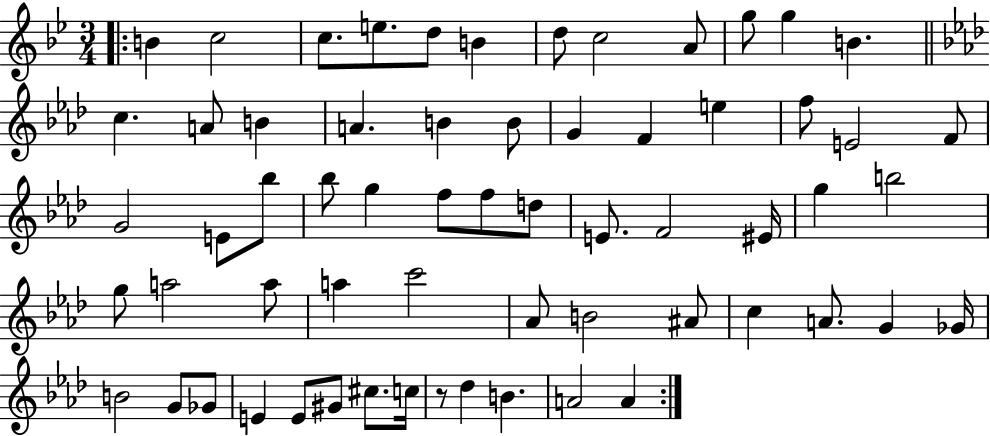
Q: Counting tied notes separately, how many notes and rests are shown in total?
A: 62